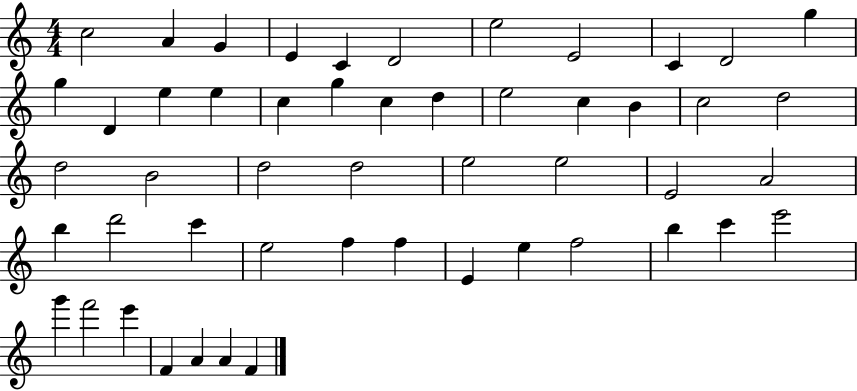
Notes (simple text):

C5/h A4/q G4/q E4/q C4/q D4/h E5/h E4/h C4/q D4/h G5/q G5/q D4/q E5/q E5/q C5/q G5/q C5/q D5/q E5/h C5/q B4/q C5/h D5/h D5/h B4/h D5/h D5/h E5/h E5/h E4/h A4/h B5/q D6/h C6/q E5/h F5/q F5/q E4/q E5/q F5/h B5/q C6/q E6/h G6/q F6/h E6/q F4/q A4/q A4/q F4/q